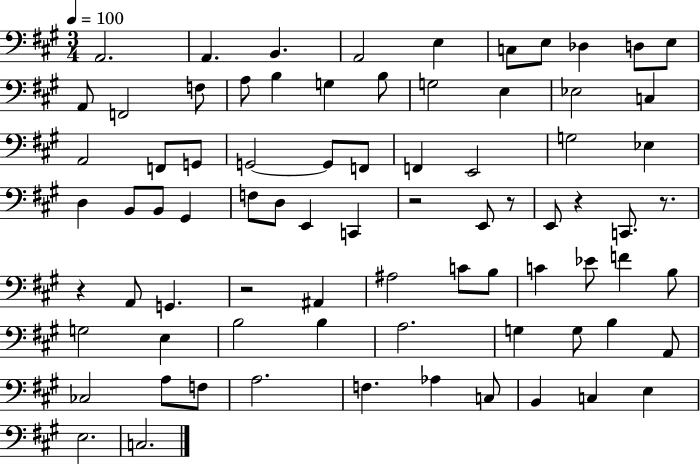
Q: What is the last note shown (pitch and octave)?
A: C3